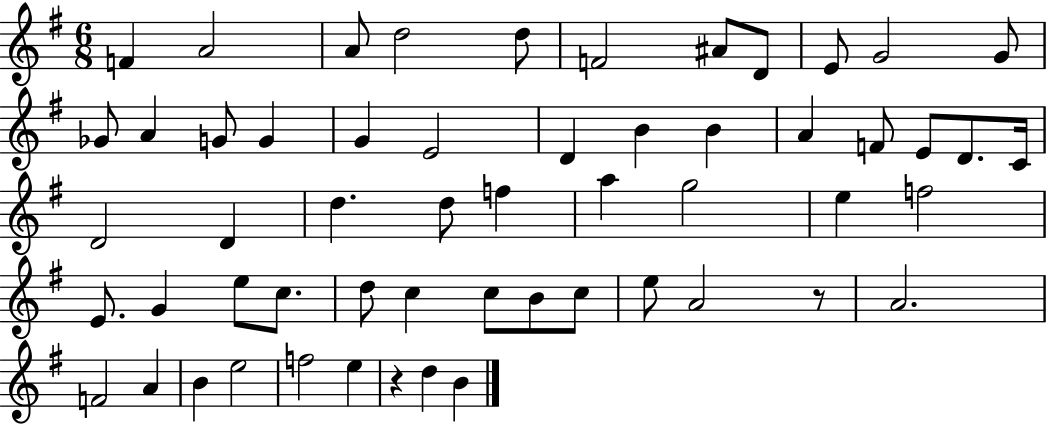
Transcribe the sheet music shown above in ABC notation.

X:1
T:
M:6/8
L:1/8
K:G
=F2 A4 | A d4 d | =F4 ^A D | E G4 G |
_G A2 =G =G2 | G2 E4 | D2 B2 B2 | A2 =F E D3/2 C/2 |
D4 D2 | d3 d =f2 | a2 g4 | e2 =f4 |
E3/2 G2 e c3/2 | d c2 c B c | e A4 z | A6 |
=F4 A2 | B2 e4 | =f4 e2 | z2 d2 B2 |]